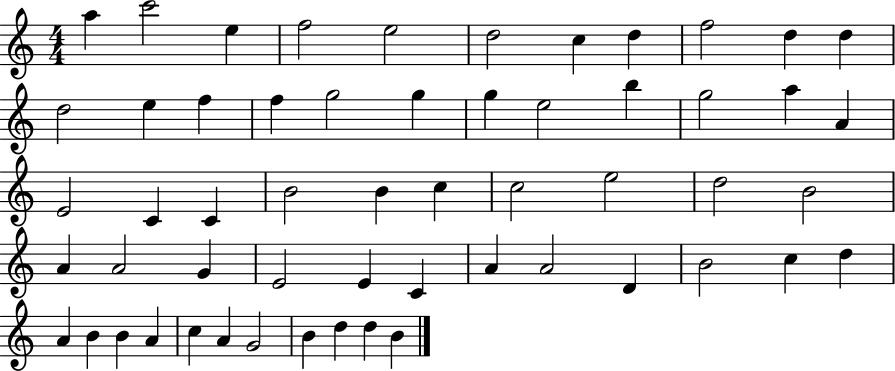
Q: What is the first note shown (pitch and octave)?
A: A5